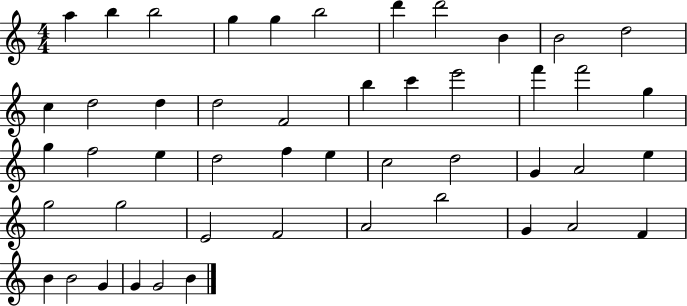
X:1
T:
M:4/4
L:1/8
K:C
a2 b2 b4 | g2 g2 b4 | d'2 d'4 B2 | B4 d4 |
c2 d4 d2 | d4 F4 | b2 c'2 e'4 | f'2 f'4 g2 |
g2 f4 e2 | d4 f2 e2 | c4 d4 | G2 A4 e2 |
g4 g4 | E4 F4 | A4 b4 | G2 A4 F2 |
B2 B4 G2 | G2 G4 B2 |]